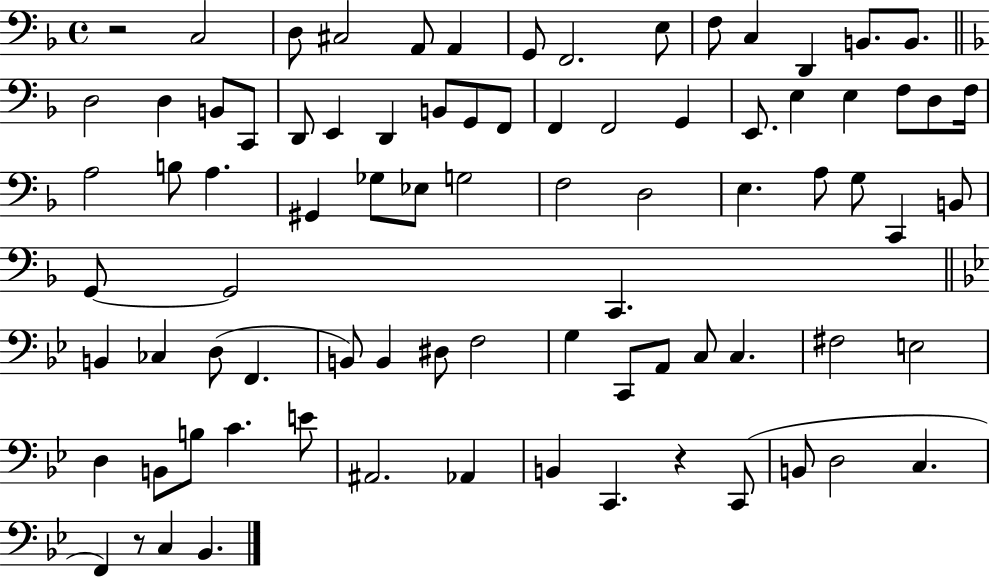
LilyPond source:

{
  \clef bass
  \time 4/4
  \defaultTimeSignature
  \key f \major
  r2 c2 | d8 cis2 a,8 a,4 | g,8 f,2. e8 | f8 c4 d,4 b,8. b,8. | \break \bar "||" \break \key f \major d2 d4 b,8 c,8 | d,8 e,4 d,4 b,8 g,8 f,8 | f,4 f,2 g,4 | e,8. e4 e4 f8 d8 f16 | \break a2 b8 a4. | gis,4 ges8 ees8 g2 | f2 d2 | e4. a8 g8 c,4 b,8 | \break g,8~ g,2 c,4. | \bar "||" \break \key bes \major b,4 ces4 d8( f,4. | b,8) b,4 dis8 f2 | g4 c,8 a,8 c8 c4. | fis2 e2 | \break d4 b,8 b8 c'4. e'8 | ais,2. aes,4 | b,4 c,4. r4 c,8( | b,8 d2 c4. | \break f,4) r8 c4 bes,4. | \bar "|."
}